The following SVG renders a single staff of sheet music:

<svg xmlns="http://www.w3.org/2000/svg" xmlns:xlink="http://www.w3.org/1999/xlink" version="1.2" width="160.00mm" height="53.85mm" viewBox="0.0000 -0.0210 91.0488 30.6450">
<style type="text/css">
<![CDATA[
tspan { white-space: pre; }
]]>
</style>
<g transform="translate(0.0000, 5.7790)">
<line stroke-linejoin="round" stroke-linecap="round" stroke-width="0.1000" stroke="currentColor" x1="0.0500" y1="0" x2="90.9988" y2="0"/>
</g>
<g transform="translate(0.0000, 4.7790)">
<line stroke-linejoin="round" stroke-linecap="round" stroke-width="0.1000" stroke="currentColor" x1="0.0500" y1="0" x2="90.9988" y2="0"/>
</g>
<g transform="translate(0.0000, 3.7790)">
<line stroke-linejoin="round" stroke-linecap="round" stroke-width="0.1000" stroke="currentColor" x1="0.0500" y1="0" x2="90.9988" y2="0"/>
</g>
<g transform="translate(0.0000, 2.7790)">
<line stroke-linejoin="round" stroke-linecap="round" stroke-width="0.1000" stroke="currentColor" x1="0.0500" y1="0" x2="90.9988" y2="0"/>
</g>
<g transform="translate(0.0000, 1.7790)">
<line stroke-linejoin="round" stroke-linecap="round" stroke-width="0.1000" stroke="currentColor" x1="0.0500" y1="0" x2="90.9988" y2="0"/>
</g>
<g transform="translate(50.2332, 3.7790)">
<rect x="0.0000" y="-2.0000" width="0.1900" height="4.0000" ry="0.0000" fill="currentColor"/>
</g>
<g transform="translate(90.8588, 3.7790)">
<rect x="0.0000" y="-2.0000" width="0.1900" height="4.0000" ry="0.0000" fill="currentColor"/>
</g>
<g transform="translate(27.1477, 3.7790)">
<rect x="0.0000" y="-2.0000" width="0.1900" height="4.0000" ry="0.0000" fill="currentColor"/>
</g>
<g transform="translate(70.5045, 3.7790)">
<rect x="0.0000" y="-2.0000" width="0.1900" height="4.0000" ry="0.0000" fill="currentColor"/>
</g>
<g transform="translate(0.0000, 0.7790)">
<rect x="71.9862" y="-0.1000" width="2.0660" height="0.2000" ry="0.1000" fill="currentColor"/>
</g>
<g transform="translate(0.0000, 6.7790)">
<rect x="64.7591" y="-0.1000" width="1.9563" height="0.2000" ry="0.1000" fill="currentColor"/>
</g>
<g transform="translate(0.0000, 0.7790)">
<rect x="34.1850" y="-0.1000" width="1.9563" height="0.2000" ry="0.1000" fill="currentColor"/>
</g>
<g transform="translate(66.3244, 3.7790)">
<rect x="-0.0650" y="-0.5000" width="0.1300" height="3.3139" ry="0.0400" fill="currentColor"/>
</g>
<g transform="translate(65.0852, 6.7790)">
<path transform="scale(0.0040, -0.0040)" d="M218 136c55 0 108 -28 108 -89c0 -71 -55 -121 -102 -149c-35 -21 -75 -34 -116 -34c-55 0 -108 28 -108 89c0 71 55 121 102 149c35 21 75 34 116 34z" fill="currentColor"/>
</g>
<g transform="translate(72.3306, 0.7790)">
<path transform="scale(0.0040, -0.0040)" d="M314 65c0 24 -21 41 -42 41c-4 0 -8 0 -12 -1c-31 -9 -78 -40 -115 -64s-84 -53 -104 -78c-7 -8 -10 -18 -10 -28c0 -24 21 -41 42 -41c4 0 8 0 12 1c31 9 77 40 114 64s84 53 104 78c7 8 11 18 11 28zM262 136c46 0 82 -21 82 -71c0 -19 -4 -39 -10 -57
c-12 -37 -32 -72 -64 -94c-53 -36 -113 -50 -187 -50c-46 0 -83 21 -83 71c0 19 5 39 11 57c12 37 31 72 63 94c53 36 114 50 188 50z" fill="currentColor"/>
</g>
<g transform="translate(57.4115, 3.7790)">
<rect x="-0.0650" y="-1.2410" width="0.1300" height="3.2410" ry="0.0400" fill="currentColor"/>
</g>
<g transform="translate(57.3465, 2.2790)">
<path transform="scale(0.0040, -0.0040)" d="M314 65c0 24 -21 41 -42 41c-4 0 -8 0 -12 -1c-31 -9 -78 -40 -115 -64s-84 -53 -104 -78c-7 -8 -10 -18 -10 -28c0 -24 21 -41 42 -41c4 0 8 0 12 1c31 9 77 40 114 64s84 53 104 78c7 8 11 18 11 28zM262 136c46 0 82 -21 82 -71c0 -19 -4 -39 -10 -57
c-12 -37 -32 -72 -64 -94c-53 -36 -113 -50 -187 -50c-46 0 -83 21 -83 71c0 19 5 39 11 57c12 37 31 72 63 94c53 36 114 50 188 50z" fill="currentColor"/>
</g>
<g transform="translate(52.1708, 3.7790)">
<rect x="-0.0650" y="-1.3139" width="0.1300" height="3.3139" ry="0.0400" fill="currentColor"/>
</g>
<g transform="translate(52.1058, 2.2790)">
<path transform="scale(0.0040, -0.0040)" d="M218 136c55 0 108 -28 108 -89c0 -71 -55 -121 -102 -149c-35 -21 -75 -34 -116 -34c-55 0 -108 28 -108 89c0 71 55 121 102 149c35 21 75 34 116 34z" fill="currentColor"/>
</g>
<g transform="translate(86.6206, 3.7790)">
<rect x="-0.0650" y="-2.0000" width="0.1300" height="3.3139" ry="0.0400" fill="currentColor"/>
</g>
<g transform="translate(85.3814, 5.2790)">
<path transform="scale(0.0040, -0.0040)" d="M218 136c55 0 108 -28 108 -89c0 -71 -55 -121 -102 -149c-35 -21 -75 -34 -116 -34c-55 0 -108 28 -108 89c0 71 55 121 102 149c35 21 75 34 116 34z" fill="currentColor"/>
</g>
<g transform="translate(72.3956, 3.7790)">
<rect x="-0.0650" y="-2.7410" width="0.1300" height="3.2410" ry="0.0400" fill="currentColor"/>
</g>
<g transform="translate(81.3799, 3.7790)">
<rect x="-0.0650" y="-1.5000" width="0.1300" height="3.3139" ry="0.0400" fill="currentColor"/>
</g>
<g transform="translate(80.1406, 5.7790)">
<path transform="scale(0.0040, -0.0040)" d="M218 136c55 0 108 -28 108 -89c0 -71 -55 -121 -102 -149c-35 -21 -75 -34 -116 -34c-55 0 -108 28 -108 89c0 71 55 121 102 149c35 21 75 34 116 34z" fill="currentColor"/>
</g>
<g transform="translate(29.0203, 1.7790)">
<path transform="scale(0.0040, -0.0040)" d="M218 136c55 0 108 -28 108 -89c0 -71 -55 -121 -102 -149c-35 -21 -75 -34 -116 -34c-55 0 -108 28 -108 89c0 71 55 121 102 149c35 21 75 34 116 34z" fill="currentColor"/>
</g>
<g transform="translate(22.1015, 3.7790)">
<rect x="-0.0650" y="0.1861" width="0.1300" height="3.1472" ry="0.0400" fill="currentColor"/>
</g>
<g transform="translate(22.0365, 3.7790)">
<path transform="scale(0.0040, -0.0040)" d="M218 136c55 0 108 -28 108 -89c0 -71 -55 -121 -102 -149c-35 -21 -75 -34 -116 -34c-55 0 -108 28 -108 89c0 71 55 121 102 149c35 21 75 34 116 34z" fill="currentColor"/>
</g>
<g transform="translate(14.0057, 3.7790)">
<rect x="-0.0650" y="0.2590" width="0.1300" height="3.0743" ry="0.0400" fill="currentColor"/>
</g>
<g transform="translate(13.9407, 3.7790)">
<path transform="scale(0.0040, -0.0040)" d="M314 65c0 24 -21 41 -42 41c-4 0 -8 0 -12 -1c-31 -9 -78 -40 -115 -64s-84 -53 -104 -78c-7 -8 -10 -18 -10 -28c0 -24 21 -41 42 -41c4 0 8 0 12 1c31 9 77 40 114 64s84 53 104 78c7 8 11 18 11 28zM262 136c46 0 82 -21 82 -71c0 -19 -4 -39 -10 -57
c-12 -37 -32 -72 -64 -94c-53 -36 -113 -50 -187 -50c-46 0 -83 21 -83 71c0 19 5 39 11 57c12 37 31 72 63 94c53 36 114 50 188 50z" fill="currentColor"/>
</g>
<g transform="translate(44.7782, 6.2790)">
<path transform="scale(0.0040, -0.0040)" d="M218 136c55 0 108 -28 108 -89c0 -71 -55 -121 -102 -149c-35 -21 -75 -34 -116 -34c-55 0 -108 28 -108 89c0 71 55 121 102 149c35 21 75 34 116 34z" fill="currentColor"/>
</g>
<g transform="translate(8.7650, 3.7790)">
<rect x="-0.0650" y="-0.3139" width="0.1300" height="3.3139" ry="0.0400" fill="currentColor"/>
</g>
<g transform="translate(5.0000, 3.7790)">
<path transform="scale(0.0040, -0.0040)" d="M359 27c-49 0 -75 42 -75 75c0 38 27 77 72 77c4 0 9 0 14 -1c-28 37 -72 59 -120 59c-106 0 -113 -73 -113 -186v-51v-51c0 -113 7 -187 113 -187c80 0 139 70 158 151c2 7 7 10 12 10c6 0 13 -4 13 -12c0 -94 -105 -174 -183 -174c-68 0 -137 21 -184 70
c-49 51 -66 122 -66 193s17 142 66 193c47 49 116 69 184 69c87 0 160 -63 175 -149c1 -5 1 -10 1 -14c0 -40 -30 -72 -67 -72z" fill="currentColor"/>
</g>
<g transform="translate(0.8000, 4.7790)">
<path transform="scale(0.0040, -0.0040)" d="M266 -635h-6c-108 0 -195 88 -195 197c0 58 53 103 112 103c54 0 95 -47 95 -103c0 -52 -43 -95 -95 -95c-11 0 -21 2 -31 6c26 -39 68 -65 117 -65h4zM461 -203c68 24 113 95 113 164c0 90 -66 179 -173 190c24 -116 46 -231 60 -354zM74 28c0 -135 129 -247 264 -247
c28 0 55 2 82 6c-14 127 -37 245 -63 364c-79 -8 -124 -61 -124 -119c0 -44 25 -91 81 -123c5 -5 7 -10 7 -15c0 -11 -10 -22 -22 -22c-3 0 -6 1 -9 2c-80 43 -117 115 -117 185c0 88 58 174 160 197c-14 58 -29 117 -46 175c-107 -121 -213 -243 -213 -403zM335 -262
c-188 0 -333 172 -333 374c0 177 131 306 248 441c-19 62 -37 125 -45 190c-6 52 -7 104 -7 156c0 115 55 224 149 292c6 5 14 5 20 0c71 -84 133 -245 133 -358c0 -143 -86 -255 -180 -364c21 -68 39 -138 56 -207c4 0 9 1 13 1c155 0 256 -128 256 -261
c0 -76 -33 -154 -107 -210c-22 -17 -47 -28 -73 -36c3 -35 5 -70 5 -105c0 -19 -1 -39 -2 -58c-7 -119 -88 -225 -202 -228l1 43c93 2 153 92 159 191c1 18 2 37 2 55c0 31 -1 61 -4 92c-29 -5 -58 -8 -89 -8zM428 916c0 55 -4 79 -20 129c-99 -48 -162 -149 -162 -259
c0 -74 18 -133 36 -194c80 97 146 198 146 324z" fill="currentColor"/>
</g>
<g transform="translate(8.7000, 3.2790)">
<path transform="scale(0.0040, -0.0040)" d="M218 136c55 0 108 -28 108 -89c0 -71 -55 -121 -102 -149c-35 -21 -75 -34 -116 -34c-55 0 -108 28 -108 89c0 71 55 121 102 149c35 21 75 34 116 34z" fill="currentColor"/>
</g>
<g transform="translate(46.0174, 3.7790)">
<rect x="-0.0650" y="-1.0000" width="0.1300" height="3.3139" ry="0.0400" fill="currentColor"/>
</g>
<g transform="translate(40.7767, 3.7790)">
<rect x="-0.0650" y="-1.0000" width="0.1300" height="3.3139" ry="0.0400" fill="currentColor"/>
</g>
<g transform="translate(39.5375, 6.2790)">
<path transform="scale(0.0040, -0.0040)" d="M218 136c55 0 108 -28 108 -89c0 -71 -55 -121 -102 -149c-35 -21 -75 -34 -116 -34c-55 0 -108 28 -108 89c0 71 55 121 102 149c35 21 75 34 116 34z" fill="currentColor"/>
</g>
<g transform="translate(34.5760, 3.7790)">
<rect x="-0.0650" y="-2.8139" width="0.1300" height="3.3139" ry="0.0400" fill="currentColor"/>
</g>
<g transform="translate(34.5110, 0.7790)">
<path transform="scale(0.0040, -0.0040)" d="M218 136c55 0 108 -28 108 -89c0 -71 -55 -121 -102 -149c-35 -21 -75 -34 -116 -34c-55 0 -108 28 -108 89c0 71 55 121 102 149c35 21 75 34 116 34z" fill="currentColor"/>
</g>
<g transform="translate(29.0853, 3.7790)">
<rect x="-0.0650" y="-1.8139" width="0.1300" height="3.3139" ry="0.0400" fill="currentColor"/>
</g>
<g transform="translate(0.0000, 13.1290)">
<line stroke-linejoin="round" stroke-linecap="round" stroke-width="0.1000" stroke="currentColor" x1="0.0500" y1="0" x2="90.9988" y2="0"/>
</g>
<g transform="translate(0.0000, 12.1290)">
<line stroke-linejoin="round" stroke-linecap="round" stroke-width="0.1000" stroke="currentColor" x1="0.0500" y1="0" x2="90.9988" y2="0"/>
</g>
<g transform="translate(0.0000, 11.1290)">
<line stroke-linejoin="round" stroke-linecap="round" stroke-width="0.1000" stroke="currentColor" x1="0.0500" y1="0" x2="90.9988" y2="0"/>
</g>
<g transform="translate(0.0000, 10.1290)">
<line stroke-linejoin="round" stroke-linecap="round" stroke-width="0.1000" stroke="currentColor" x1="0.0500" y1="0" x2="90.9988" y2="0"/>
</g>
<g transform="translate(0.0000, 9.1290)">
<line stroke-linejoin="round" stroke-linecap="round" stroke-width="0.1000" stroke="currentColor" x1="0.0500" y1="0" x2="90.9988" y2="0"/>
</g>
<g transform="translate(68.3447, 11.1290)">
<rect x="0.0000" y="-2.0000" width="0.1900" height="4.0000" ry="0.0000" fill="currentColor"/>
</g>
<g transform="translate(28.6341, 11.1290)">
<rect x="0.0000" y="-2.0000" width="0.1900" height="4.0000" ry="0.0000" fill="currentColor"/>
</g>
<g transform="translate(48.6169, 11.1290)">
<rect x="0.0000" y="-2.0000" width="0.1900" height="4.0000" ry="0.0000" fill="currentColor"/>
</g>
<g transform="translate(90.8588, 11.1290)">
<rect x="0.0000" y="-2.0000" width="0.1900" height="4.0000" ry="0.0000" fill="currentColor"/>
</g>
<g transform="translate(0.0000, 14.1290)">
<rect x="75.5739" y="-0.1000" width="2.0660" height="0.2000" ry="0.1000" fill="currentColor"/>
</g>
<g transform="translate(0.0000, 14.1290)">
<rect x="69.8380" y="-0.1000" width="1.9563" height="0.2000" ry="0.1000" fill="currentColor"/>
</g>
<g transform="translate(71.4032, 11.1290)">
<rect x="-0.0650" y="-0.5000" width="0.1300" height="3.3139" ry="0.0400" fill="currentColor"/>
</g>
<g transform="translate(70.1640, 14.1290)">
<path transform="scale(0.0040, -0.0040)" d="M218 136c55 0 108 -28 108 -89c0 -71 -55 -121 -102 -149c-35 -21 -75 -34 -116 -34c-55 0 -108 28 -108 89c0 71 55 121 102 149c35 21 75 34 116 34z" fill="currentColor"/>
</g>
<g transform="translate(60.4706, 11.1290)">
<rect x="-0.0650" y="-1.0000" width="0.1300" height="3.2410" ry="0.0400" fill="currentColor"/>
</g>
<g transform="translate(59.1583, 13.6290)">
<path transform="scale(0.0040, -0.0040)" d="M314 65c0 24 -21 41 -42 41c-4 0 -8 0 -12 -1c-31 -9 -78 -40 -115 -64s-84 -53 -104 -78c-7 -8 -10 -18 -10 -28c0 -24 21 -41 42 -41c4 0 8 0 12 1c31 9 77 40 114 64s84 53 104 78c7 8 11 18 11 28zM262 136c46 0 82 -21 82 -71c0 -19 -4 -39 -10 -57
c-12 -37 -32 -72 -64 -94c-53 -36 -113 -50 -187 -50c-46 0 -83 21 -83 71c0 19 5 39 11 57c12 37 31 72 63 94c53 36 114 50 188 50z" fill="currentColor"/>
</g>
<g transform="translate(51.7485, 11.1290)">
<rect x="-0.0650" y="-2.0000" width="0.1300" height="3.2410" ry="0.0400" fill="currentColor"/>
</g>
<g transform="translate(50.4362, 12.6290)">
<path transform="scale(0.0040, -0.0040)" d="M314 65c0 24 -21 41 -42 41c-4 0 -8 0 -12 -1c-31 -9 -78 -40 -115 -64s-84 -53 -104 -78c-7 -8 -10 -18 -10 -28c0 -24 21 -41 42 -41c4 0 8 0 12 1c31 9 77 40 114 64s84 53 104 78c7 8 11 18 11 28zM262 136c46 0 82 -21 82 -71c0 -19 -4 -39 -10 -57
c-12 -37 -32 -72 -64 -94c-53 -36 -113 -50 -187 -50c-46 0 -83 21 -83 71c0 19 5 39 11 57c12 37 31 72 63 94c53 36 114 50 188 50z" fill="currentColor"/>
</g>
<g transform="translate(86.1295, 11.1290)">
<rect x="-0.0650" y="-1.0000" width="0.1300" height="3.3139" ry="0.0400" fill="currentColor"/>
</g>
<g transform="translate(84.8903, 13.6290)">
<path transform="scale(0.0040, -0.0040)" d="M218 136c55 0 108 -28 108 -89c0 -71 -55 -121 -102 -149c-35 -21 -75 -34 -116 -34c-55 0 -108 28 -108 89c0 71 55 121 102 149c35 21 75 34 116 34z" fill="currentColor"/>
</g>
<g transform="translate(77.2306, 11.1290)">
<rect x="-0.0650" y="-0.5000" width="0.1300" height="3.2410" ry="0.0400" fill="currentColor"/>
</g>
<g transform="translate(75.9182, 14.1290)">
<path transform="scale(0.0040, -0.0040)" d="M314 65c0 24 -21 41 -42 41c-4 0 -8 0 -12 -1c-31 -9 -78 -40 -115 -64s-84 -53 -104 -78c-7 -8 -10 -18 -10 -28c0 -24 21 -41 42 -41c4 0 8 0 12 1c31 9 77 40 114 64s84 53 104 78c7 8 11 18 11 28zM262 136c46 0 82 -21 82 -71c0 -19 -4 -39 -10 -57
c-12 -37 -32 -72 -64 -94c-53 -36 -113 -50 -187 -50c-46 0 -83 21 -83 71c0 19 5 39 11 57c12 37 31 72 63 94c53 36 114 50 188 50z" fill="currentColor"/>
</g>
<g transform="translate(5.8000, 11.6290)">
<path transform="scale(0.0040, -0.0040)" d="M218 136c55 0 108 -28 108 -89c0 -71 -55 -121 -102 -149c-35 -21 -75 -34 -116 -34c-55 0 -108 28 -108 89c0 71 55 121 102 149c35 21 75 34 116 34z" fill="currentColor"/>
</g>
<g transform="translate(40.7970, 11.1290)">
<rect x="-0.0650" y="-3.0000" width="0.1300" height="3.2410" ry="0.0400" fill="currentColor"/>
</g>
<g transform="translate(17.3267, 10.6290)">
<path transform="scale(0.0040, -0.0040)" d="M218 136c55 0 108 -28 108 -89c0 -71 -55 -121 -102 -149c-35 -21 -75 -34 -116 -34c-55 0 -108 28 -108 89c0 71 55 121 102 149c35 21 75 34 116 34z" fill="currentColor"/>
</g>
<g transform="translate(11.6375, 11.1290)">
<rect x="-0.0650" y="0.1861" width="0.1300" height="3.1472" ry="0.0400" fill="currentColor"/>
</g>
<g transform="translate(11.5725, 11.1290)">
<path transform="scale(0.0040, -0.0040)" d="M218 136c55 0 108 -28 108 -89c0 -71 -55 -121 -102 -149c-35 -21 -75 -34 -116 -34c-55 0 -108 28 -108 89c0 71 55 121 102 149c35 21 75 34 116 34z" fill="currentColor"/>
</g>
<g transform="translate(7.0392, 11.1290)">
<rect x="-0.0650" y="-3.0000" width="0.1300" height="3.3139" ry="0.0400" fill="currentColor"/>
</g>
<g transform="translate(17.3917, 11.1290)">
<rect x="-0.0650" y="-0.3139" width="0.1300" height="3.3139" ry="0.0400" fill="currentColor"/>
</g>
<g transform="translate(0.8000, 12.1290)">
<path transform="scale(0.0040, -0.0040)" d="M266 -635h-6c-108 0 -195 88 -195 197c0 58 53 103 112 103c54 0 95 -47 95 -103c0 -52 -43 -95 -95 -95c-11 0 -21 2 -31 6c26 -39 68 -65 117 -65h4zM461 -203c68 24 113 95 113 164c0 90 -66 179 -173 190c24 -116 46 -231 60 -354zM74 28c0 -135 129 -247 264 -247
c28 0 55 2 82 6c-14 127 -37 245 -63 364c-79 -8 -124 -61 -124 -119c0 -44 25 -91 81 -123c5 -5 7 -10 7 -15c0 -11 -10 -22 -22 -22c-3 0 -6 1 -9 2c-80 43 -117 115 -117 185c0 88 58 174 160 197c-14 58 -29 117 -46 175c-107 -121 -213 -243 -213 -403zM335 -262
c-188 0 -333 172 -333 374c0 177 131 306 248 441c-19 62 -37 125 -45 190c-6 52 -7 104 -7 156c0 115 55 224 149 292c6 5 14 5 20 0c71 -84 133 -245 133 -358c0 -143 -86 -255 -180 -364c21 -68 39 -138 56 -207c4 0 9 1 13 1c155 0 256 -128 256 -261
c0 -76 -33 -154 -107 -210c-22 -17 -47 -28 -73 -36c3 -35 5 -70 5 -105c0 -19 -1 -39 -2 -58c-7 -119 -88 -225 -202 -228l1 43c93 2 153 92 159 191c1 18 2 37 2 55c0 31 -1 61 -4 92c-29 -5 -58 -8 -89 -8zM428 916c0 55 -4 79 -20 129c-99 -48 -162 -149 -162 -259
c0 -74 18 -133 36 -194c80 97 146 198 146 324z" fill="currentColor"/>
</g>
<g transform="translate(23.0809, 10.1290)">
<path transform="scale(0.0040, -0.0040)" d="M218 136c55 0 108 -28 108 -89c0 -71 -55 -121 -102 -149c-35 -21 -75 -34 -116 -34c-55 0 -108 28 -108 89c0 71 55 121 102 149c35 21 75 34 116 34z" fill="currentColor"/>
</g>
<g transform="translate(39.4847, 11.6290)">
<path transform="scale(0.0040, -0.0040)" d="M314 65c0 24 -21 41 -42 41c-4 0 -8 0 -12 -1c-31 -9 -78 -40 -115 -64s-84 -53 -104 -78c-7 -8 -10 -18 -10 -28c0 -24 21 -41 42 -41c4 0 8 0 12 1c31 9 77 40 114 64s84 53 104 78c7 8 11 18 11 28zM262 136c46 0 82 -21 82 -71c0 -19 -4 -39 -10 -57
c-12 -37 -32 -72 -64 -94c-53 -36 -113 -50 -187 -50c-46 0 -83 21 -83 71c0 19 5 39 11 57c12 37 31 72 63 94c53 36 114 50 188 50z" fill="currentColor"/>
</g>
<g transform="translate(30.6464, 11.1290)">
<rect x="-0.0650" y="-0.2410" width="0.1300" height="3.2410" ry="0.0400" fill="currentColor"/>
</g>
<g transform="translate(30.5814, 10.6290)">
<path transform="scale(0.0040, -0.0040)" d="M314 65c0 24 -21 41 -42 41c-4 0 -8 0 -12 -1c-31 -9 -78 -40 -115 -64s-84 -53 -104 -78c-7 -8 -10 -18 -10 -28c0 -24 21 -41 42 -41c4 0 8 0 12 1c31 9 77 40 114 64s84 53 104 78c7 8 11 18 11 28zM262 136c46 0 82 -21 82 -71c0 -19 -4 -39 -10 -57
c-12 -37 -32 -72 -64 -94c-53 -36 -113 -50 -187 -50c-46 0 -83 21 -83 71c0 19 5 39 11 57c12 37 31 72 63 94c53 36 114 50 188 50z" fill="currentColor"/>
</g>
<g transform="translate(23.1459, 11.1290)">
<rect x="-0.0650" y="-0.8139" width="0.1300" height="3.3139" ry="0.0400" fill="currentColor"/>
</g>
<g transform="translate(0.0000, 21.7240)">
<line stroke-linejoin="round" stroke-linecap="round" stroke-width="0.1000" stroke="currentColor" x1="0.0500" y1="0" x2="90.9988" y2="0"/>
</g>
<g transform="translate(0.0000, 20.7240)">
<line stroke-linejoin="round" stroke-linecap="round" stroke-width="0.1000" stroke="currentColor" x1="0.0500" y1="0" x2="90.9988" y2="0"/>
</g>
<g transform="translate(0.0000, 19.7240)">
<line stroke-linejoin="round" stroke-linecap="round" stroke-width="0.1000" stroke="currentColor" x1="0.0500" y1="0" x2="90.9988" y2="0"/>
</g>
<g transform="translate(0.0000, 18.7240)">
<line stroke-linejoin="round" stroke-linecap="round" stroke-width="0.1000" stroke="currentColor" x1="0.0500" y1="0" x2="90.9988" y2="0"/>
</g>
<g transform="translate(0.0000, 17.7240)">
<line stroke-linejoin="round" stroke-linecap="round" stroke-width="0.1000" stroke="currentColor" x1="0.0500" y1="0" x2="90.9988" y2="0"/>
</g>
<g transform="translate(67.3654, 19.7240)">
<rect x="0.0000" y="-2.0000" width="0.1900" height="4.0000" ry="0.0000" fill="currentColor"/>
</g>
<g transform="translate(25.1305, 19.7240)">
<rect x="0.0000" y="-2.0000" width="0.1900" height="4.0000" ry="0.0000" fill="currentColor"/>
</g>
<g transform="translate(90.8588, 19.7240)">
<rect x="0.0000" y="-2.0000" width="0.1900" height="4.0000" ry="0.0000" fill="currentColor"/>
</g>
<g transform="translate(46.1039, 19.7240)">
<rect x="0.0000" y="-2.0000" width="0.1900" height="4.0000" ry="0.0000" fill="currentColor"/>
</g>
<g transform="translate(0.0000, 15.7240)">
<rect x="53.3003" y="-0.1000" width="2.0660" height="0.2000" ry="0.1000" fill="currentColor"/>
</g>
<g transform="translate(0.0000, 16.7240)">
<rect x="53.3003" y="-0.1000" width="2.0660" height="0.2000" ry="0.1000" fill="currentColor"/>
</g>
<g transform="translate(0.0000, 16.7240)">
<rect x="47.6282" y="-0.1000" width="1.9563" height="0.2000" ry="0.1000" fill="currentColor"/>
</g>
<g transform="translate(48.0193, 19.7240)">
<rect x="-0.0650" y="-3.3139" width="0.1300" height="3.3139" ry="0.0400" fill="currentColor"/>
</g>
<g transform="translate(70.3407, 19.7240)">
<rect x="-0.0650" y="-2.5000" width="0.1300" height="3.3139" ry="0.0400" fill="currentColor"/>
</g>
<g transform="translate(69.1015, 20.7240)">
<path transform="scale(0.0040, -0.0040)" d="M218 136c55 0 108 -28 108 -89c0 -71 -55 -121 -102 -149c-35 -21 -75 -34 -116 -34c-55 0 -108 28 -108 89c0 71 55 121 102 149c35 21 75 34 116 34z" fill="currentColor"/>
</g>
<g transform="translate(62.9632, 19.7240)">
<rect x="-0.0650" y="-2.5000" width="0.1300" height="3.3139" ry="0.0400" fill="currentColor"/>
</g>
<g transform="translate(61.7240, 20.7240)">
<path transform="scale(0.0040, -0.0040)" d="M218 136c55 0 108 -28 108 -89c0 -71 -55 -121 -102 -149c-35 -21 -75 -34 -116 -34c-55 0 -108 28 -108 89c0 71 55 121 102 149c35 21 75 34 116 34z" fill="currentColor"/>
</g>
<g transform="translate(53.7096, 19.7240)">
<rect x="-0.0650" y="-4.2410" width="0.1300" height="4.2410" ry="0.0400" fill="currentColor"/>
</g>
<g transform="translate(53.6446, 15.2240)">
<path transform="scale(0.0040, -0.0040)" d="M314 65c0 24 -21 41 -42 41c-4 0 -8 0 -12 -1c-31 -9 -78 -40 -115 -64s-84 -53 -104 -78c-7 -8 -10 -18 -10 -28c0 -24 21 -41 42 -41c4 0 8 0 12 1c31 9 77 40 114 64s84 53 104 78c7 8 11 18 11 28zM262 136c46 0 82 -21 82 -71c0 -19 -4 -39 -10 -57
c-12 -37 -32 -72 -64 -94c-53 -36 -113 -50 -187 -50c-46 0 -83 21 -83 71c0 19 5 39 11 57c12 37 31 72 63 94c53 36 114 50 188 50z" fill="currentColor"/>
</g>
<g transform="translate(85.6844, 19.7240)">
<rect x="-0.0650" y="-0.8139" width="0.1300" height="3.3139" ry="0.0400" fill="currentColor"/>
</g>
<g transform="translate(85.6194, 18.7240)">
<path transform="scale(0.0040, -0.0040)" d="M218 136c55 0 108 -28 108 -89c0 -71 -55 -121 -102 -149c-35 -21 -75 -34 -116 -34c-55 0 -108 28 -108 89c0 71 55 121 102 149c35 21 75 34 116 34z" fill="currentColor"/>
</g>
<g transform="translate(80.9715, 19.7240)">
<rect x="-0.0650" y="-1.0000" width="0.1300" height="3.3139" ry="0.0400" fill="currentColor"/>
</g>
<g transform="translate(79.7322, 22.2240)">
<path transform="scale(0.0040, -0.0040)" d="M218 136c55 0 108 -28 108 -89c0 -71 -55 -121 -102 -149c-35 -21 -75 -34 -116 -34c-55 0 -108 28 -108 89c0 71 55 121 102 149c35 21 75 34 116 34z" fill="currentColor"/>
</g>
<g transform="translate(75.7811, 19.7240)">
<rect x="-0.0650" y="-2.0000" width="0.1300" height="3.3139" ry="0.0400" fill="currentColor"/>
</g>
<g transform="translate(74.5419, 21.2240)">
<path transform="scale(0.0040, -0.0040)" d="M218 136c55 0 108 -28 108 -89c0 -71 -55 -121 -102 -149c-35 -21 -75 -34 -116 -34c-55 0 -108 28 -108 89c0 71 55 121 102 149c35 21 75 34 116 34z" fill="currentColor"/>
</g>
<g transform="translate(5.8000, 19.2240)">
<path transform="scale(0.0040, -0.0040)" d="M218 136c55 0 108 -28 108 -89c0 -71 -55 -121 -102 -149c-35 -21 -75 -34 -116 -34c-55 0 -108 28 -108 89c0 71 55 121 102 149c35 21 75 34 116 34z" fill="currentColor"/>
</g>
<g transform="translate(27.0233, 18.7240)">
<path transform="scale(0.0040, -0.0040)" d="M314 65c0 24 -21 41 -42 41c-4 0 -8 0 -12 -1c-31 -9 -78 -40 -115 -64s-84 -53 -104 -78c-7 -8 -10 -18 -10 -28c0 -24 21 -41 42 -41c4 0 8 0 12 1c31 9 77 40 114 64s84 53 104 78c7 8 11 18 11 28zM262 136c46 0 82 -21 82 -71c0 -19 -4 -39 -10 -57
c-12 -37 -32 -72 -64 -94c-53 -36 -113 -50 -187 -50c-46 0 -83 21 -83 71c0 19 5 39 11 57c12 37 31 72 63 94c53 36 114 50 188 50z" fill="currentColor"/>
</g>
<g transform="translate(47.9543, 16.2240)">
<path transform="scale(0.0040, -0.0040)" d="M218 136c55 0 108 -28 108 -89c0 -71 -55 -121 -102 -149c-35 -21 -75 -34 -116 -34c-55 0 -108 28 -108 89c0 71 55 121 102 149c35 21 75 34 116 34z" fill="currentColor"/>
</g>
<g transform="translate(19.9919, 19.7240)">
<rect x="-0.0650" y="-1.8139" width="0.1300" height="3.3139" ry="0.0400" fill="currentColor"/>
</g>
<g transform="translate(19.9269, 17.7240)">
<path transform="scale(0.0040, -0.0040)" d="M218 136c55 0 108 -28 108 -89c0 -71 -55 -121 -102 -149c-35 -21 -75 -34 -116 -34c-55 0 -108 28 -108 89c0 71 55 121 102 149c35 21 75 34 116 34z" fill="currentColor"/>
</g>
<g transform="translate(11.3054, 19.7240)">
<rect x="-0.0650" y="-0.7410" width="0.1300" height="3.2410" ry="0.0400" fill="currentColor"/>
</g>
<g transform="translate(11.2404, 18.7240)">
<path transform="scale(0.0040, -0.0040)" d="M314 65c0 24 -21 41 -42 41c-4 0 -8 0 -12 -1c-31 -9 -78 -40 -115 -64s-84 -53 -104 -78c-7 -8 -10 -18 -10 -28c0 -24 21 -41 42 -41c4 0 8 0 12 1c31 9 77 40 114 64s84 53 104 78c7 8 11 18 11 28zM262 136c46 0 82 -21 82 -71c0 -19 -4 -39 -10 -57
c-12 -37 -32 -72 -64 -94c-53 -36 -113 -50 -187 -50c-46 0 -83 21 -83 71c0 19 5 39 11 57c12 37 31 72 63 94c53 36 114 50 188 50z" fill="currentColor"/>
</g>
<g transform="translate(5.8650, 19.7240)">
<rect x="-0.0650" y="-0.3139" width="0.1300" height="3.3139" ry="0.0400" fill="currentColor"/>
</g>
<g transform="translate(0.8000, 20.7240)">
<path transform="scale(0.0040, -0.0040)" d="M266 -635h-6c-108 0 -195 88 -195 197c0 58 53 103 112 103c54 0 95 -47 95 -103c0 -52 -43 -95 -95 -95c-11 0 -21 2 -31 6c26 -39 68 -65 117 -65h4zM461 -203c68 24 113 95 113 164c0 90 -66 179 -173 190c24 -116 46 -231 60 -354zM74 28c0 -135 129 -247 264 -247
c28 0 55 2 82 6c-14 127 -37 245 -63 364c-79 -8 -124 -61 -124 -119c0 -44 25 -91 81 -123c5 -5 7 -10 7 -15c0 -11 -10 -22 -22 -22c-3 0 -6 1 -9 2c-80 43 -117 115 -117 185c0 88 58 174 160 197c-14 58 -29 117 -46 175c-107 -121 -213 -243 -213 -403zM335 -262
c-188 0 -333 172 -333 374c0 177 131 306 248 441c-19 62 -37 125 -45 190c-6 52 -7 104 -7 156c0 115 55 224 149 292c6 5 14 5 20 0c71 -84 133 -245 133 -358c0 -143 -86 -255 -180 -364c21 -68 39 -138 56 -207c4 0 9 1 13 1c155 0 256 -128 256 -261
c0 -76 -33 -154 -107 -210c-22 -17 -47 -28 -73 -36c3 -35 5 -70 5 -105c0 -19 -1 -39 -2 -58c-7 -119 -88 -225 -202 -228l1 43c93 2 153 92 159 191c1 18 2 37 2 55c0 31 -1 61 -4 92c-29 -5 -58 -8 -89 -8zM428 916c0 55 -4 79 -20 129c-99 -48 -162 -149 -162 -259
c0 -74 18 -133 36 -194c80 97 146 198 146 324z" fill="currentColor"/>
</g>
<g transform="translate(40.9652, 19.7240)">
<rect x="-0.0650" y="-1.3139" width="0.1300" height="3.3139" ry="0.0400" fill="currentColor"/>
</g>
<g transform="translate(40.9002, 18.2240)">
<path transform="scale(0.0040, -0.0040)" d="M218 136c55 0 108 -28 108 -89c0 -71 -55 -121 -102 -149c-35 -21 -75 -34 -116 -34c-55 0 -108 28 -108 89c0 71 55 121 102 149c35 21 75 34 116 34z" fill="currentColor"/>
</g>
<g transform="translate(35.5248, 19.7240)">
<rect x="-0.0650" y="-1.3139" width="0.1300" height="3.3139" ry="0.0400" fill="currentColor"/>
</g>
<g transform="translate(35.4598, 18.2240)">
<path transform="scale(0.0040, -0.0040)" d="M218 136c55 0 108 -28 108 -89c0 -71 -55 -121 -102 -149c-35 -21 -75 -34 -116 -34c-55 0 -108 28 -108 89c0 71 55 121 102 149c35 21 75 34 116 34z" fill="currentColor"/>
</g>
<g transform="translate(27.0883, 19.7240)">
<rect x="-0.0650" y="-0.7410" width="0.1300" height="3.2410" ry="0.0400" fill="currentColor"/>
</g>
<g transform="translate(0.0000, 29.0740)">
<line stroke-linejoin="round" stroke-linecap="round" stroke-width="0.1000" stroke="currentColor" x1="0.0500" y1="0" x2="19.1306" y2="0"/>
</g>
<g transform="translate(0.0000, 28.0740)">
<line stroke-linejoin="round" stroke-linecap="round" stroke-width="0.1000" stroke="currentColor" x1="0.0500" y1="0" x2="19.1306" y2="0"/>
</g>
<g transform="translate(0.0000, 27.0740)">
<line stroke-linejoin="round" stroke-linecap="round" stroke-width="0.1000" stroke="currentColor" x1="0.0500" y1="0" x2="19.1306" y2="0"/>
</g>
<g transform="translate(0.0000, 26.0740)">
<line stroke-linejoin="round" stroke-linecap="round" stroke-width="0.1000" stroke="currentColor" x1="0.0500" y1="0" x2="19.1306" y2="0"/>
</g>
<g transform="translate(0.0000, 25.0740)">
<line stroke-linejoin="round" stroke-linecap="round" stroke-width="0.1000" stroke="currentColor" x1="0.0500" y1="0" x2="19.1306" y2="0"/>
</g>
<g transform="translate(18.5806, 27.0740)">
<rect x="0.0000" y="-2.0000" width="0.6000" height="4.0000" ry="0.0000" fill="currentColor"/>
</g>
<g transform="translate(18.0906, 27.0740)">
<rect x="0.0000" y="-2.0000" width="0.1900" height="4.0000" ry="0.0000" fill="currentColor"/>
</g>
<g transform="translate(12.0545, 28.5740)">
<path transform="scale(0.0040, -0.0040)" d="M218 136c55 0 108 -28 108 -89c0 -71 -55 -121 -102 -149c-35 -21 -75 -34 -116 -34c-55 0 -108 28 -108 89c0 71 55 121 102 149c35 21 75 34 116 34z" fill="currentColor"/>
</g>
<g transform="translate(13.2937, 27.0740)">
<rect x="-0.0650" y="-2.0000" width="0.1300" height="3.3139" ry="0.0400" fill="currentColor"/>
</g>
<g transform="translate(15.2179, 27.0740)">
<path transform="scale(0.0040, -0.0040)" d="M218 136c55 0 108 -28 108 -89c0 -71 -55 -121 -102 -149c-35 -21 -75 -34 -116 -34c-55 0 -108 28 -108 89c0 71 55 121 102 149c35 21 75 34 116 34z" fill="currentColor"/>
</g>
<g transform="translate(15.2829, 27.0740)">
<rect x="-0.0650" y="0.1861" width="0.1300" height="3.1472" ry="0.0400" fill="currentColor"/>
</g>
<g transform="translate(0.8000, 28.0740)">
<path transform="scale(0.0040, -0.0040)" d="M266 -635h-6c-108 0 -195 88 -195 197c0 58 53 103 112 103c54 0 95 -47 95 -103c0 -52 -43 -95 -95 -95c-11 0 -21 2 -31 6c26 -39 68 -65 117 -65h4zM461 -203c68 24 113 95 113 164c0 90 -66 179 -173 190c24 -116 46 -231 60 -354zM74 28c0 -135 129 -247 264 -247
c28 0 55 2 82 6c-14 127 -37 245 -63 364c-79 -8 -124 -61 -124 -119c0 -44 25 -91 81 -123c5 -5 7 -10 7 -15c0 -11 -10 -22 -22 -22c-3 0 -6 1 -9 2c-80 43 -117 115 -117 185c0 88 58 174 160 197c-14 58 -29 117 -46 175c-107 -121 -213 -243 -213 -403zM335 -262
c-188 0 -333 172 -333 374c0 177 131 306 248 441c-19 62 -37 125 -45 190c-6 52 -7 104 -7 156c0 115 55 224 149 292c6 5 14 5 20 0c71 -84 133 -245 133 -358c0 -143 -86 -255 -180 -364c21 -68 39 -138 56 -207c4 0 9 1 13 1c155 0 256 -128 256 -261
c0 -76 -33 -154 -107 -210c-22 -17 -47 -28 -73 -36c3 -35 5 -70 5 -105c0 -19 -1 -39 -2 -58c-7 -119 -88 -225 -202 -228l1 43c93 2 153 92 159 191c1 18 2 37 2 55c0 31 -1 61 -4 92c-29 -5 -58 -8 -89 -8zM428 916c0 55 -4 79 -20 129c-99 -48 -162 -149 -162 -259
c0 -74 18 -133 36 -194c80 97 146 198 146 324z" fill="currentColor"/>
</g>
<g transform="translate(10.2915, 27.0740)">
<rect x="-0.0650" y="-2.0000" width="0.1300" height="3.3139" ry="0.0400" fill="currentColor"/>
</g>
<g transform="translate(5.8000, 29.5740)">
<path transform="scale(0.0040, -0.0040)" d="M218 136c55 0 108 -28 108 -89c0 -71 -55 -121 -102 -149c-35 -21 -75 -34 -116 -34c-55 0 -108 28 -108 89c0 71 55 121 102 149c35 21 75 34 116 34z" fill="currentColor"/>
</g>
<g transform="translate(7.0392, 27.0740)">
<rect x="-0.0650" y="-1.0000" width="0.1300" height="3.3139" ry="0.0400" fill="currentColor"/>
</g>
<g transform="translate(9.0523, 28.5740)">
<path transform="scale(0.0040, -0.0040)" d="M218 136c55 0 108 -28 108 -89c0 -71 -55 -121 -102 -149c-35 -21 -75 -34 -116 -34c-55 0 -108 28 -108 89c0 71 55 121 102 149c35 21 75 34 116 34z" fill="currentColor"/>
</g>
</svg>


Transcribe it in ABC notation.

X:1
T:
M:C
L:1/8
K:C
c2 B4 B2 | f2 a2 D2 D2 | e2 e4 C2 | a4 E2 F2 |
A2 B2 c2 d2 | c4 A4 | F4 D4 | C2 C4 D2 |
c2 d4 f2 | d4 e2 e2 | b2 d'4 G2 | G2 F2 D2 d2 |
D2 F2 F2 B2 |]